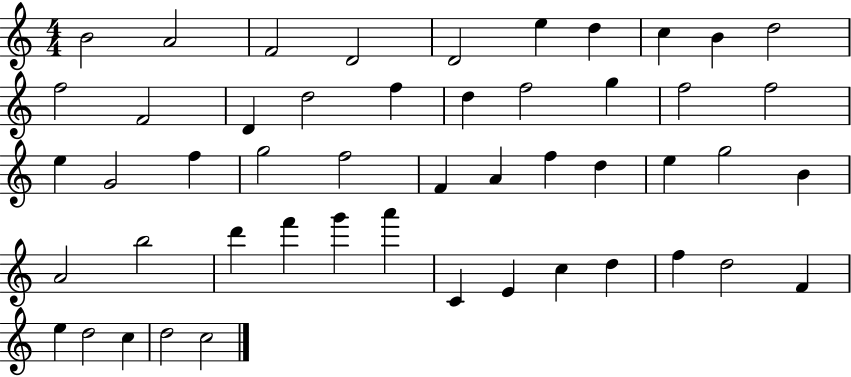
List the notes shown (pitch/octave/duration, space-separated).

B4/h A4/h F4/h D4/h D4/h E5/q D5/q C5/q B4/q D5/h F5/h F4/h D4/q D5/h F5/q D5/q F5/h G5/q F5/h F5/h E5/q G4/h F5/q G5/h F5/h F4/q A4/q F5/q D5/q E5/q G5/h B4/q A4/h B5/h D6/q F6/q G6/q A6/q C4/q E4/q C5/q D5/q F5/q D5/h F4/q E5/q D5/h C5/q D5/h C5/h